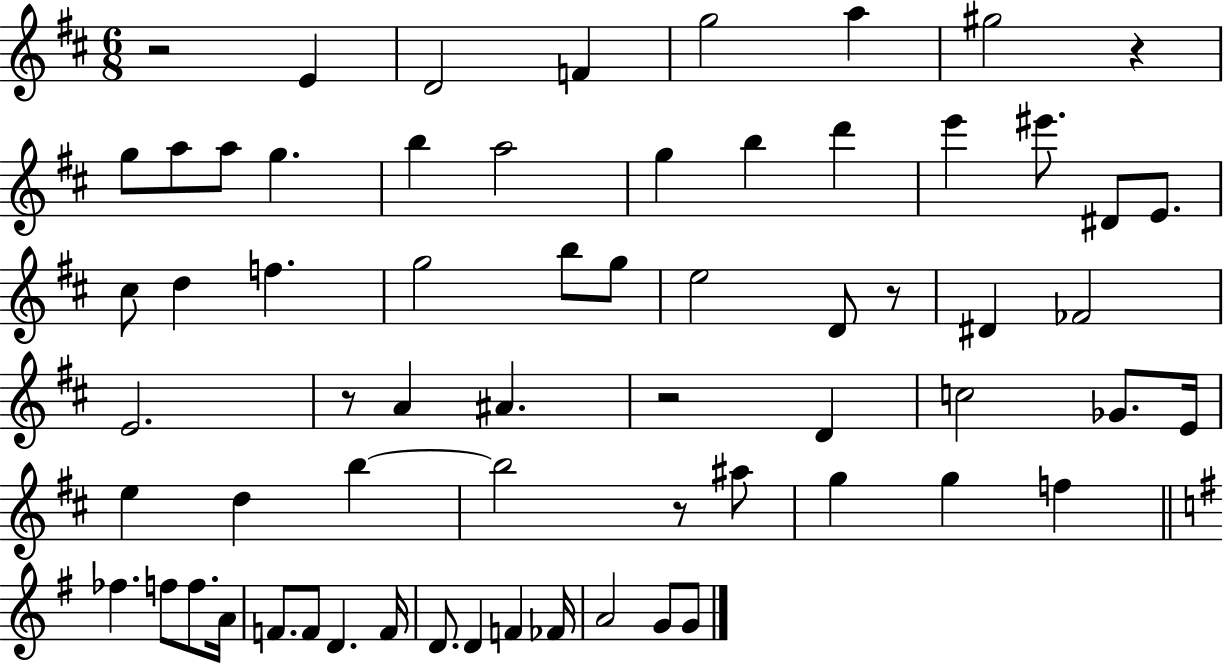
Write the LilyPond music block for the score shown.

{
  \clef treble
  \numericTimeSignature
  \time 6/8
  \key d \major
  r2 e'4 | d'2 f'4 | g''2 a''4 | gis''2 r4 | \break g''8 a''8 a''8 g''4. | b''4 a''2 | g''4 b''4 d'''4 | e'''4 eis'''8. dis'8 e'8. | \break cis''8 d''4 f''4. | g''2 b''8 g''8 | e''2 d'8 r8 | dis'4 fes'2 | \break e'2. | r8 a'4 ais'4. | r2 d'4 | c''2 ges'8. e'16 | \break e''4 d''4 b''4~ | b''2 r8 ais''8 | g''4 g''4 f''4 | \bar "||" \break \key e \minor fes''4. f''8 f''8. a'16 | f'8. f'8 d'4. f'16 | d'8. d'4 f'4 fes'16 | a'2 g'8 g'8 | \break \bar "|."
}